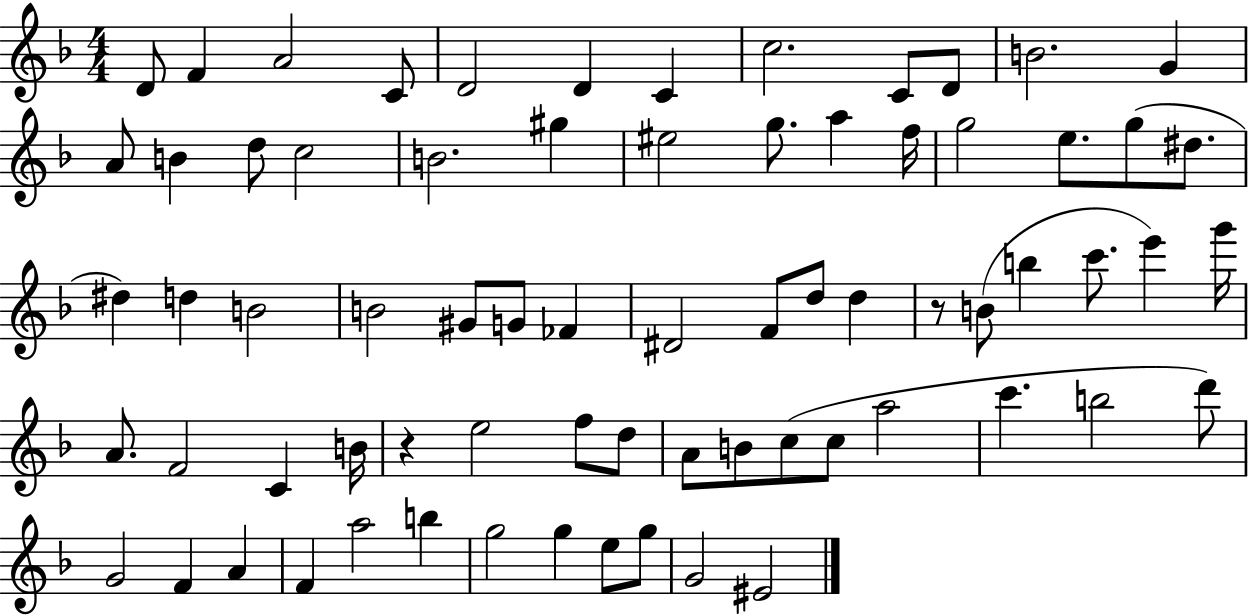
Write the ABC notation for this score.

X:1
T:
M:4/4
L:1/8
K:F
D F2 A4 C | D4 D2 C2 | c6 C D | =B6 G2 |
A =B2 d c4 | =B6 ^g2 | ^e4 g3/2 a2 f/2 | g4 e3/2 (g ^d3/2 |
^d2) =d2 =B4 | =B4 ^G =G _F2 | ^D4 F =d =d2 | z (=B =b2 c'3/2 e'2) g'/2 |
A3/2 F4 C2 =B/2 | z2 e4 f d | A =B (c c a4 | c'3 =b4 d') |
G4 F2 A2 | F2 a4 =b2 | g4 g2 e g | G4 ^E4 |]